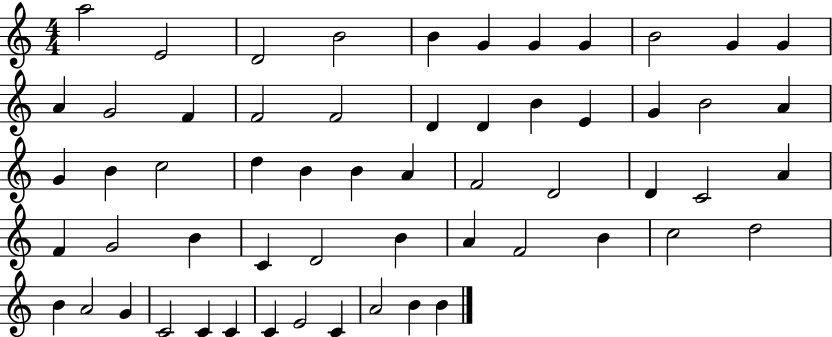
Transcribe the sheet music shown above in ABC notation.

X:1
T:
M:4/4
L:1/8
K:C
a4 E4 | D4 B4 | B2 G2 G2 G2 | B4 G2 G2 |
A2 G4 F2 | F4 F4 | D2 D2 B2 E2 | G2 B4 A2 |
G2 B2 c4 | d2 B2 B2 A2 | F4 D4 | D2 C4 A2 |
F2 G4 B2 | C2 D4 B2 | A2 F4 B2 | c4 d4 |
B2 A4 G2 | C4 C2 C2 | C2 E4 C2 | A4 B2 B2 |]